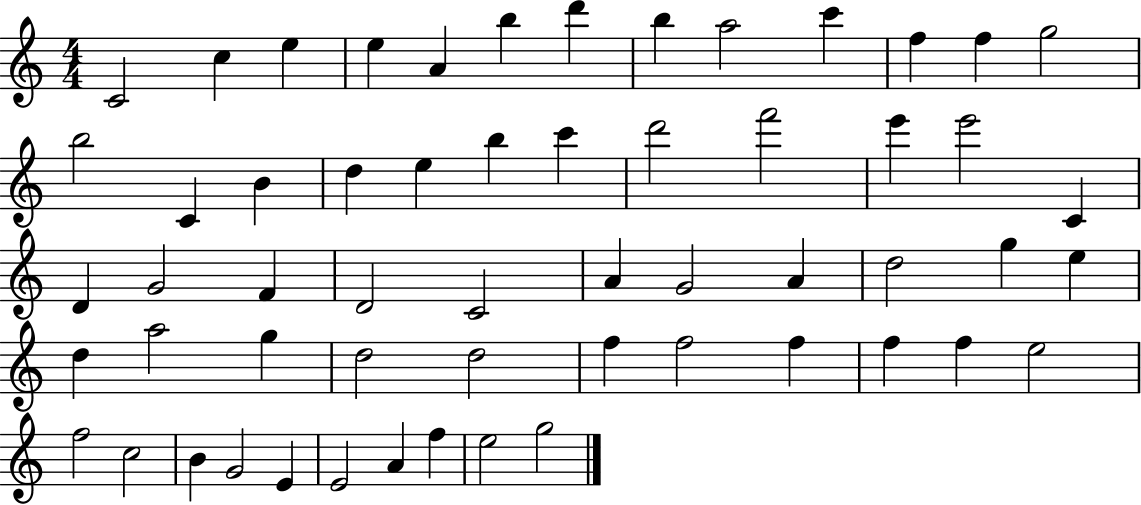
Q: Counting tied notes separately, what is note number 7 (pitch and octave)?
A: D6